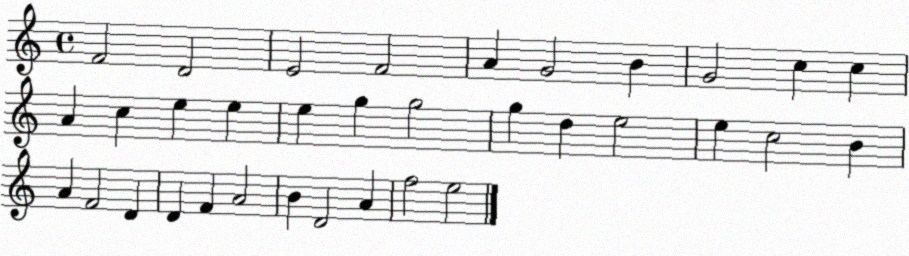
X:1
T:
M:C
L:1/8
K:C
F4 D4 | E4 F4 | A2 G4 B2 | G4 c2 c2 |
A2 c2 e2 e2 | e2 g2 g4 | g2 d2 e4 | e2 c4 B2 |
A2 F4 D2 | D2 F2 A4 | B2 D4 A2 | f4 e4 |]